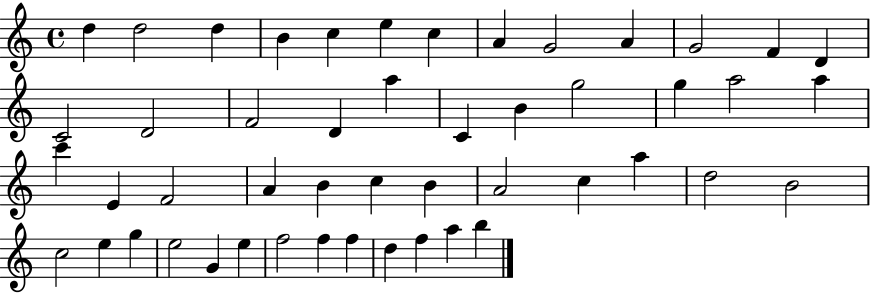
{
  \clef treble
  \time 4/4
  \defaultTimeSignature
  \key c \major
  d''4 d''2 d''4 | b'4 c''4 e''4 c''4 | a'4 g'2 a'4 | g'2 f'4 d'4 | \break c'2 d'2 | f'2 d'4 a''4 | c'4 b'4 g''2 | g''4 a''2 a''4 | \break c'''4 e'4 f'2 | a'4 b'4 c''4 b'4 | a'2 c''4 a''4 | d''2 b'2 | \break c''2 e''4 g''4 | e''2 g'4 e''4 | f''2 f''4 f''4 | d''4 f''4 a''4 b''4 | \break \bar "|."
}